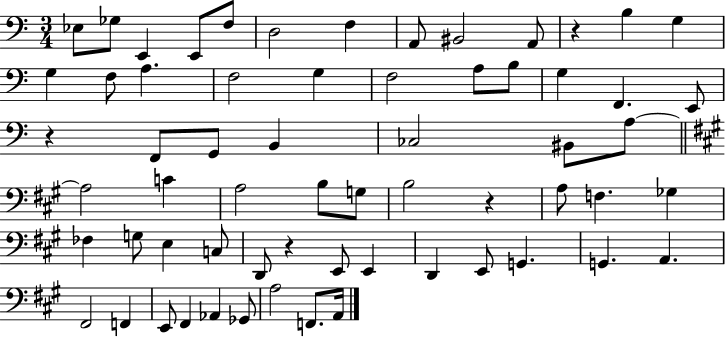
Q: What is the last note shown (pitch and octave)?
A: A2